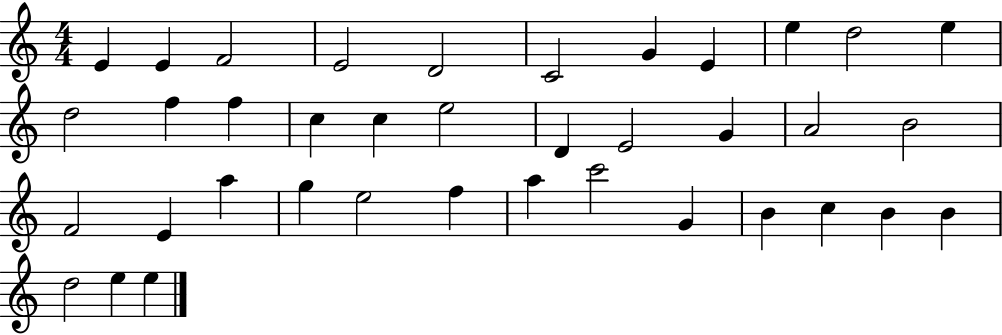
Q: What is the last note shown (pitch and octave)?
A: E5